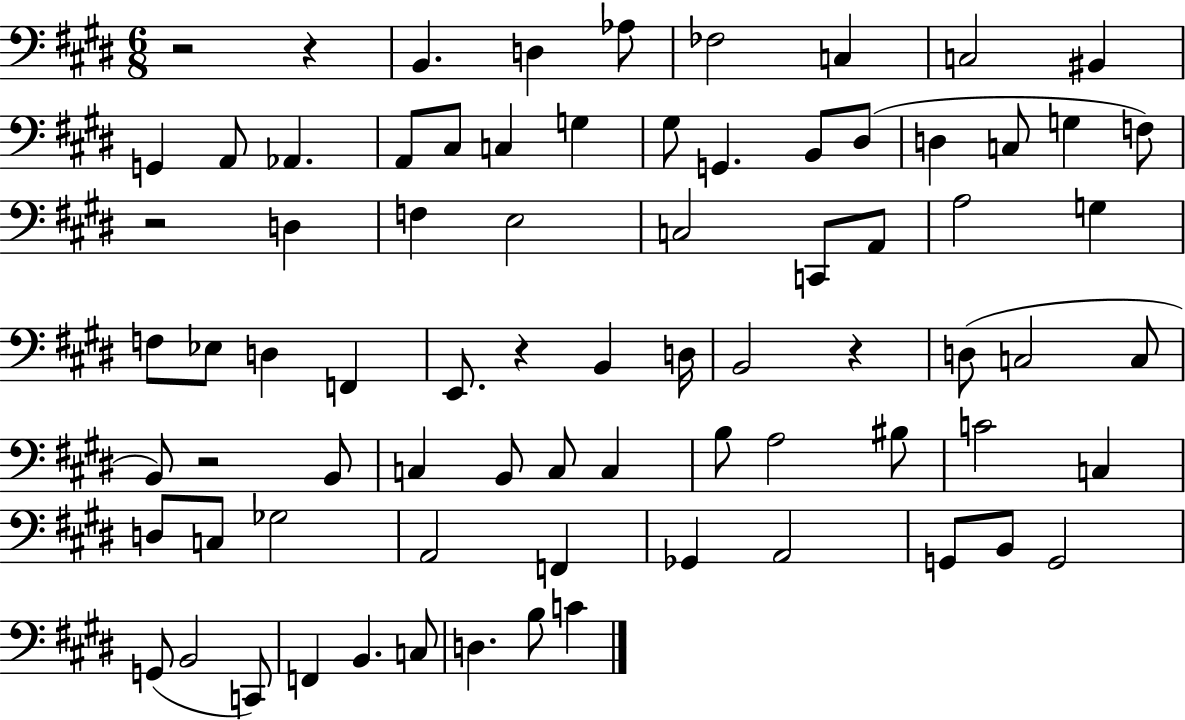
R/h R/q B2/q. D3/q Ab3/e Fb3/h C3/q C3/h B#2/q G2/q A2/e Ab2/q. A2/e C#3/e C3/q G3/q G#3/e G2/q. B2/e D#3/e D3/q C3/e G3/q F3/e R/h D3/q F3/q E3/h C3/h C2/e A2/e A3/h G3/q F3/e Eb3/e D3/q F2/q E2/e. R/q B2/q D3/s B2/h R/q D3/e C3/h C3/e B2/e R/h B2/e C3/q B2/e C3/e C3/q B3/e A3/h B#3/e C4/h C3/q D3/e C3/e Gb3/h A2/h F2/q Gb2/q A2/h G2/e B2/e G2/h G2/e B2/h C2/e F2/q B2/q. C3/e D3/q. B3/e C4/q